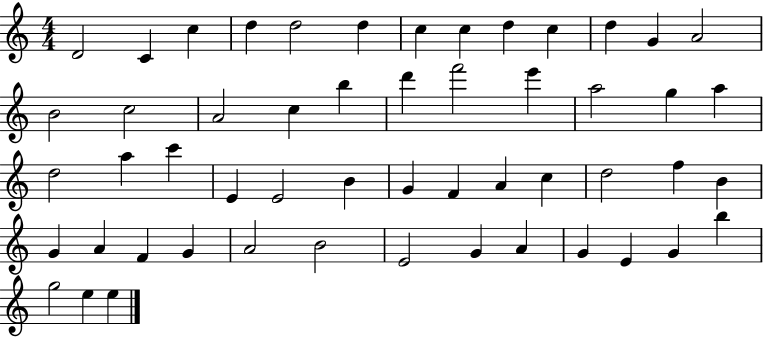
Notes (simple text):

D4/h C4/q C5/q D5/q D5/h D5/q C5/q C5/q D5/q C5/q D5/q G4/q A4/h B4/h C5/h A4/h C5/q B5/q D6/q F6/h E6/q A5/h G5/q A5/q D5/h A5/q C6/q E4/q E4/h B4/q G4/q F4/q A4/q C5/q D5/h F5/q B4/q G4/q A4/q F4/q G4/q A4/h B4/h E4/h G4/q A4/q G4/q E4/q G4/q B5/q G5/h E5/q E5/q